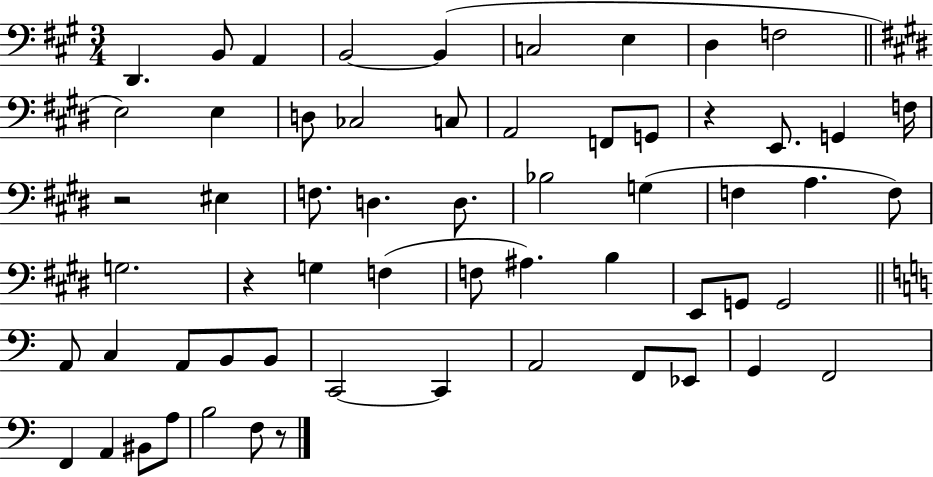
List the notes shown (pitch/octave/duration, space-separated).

D2/q. B2/e A2/q B2/h B2/q C3/h E3/q D3/q F3/h E3/h E3/q D3/e Cb3/h C3/e A2/h F2/e G2/e R/q E2/e. G2/q F3/s R/h E#3/q F3/e. D3/q. D3/e. Bb3/h G3/q F3/q A3/q. F3/e G3/h. R/q G3/q F3/q F3/e A#3/q. B3/q E2/e G2/e G2/h A2/e C3/q A2/e B2/e B2/e C2/h C2/q A2/h F2/e Eb2/e G2/q F2/h F2/q A2/q B#2/e A3/e B3/h F3/e R/e